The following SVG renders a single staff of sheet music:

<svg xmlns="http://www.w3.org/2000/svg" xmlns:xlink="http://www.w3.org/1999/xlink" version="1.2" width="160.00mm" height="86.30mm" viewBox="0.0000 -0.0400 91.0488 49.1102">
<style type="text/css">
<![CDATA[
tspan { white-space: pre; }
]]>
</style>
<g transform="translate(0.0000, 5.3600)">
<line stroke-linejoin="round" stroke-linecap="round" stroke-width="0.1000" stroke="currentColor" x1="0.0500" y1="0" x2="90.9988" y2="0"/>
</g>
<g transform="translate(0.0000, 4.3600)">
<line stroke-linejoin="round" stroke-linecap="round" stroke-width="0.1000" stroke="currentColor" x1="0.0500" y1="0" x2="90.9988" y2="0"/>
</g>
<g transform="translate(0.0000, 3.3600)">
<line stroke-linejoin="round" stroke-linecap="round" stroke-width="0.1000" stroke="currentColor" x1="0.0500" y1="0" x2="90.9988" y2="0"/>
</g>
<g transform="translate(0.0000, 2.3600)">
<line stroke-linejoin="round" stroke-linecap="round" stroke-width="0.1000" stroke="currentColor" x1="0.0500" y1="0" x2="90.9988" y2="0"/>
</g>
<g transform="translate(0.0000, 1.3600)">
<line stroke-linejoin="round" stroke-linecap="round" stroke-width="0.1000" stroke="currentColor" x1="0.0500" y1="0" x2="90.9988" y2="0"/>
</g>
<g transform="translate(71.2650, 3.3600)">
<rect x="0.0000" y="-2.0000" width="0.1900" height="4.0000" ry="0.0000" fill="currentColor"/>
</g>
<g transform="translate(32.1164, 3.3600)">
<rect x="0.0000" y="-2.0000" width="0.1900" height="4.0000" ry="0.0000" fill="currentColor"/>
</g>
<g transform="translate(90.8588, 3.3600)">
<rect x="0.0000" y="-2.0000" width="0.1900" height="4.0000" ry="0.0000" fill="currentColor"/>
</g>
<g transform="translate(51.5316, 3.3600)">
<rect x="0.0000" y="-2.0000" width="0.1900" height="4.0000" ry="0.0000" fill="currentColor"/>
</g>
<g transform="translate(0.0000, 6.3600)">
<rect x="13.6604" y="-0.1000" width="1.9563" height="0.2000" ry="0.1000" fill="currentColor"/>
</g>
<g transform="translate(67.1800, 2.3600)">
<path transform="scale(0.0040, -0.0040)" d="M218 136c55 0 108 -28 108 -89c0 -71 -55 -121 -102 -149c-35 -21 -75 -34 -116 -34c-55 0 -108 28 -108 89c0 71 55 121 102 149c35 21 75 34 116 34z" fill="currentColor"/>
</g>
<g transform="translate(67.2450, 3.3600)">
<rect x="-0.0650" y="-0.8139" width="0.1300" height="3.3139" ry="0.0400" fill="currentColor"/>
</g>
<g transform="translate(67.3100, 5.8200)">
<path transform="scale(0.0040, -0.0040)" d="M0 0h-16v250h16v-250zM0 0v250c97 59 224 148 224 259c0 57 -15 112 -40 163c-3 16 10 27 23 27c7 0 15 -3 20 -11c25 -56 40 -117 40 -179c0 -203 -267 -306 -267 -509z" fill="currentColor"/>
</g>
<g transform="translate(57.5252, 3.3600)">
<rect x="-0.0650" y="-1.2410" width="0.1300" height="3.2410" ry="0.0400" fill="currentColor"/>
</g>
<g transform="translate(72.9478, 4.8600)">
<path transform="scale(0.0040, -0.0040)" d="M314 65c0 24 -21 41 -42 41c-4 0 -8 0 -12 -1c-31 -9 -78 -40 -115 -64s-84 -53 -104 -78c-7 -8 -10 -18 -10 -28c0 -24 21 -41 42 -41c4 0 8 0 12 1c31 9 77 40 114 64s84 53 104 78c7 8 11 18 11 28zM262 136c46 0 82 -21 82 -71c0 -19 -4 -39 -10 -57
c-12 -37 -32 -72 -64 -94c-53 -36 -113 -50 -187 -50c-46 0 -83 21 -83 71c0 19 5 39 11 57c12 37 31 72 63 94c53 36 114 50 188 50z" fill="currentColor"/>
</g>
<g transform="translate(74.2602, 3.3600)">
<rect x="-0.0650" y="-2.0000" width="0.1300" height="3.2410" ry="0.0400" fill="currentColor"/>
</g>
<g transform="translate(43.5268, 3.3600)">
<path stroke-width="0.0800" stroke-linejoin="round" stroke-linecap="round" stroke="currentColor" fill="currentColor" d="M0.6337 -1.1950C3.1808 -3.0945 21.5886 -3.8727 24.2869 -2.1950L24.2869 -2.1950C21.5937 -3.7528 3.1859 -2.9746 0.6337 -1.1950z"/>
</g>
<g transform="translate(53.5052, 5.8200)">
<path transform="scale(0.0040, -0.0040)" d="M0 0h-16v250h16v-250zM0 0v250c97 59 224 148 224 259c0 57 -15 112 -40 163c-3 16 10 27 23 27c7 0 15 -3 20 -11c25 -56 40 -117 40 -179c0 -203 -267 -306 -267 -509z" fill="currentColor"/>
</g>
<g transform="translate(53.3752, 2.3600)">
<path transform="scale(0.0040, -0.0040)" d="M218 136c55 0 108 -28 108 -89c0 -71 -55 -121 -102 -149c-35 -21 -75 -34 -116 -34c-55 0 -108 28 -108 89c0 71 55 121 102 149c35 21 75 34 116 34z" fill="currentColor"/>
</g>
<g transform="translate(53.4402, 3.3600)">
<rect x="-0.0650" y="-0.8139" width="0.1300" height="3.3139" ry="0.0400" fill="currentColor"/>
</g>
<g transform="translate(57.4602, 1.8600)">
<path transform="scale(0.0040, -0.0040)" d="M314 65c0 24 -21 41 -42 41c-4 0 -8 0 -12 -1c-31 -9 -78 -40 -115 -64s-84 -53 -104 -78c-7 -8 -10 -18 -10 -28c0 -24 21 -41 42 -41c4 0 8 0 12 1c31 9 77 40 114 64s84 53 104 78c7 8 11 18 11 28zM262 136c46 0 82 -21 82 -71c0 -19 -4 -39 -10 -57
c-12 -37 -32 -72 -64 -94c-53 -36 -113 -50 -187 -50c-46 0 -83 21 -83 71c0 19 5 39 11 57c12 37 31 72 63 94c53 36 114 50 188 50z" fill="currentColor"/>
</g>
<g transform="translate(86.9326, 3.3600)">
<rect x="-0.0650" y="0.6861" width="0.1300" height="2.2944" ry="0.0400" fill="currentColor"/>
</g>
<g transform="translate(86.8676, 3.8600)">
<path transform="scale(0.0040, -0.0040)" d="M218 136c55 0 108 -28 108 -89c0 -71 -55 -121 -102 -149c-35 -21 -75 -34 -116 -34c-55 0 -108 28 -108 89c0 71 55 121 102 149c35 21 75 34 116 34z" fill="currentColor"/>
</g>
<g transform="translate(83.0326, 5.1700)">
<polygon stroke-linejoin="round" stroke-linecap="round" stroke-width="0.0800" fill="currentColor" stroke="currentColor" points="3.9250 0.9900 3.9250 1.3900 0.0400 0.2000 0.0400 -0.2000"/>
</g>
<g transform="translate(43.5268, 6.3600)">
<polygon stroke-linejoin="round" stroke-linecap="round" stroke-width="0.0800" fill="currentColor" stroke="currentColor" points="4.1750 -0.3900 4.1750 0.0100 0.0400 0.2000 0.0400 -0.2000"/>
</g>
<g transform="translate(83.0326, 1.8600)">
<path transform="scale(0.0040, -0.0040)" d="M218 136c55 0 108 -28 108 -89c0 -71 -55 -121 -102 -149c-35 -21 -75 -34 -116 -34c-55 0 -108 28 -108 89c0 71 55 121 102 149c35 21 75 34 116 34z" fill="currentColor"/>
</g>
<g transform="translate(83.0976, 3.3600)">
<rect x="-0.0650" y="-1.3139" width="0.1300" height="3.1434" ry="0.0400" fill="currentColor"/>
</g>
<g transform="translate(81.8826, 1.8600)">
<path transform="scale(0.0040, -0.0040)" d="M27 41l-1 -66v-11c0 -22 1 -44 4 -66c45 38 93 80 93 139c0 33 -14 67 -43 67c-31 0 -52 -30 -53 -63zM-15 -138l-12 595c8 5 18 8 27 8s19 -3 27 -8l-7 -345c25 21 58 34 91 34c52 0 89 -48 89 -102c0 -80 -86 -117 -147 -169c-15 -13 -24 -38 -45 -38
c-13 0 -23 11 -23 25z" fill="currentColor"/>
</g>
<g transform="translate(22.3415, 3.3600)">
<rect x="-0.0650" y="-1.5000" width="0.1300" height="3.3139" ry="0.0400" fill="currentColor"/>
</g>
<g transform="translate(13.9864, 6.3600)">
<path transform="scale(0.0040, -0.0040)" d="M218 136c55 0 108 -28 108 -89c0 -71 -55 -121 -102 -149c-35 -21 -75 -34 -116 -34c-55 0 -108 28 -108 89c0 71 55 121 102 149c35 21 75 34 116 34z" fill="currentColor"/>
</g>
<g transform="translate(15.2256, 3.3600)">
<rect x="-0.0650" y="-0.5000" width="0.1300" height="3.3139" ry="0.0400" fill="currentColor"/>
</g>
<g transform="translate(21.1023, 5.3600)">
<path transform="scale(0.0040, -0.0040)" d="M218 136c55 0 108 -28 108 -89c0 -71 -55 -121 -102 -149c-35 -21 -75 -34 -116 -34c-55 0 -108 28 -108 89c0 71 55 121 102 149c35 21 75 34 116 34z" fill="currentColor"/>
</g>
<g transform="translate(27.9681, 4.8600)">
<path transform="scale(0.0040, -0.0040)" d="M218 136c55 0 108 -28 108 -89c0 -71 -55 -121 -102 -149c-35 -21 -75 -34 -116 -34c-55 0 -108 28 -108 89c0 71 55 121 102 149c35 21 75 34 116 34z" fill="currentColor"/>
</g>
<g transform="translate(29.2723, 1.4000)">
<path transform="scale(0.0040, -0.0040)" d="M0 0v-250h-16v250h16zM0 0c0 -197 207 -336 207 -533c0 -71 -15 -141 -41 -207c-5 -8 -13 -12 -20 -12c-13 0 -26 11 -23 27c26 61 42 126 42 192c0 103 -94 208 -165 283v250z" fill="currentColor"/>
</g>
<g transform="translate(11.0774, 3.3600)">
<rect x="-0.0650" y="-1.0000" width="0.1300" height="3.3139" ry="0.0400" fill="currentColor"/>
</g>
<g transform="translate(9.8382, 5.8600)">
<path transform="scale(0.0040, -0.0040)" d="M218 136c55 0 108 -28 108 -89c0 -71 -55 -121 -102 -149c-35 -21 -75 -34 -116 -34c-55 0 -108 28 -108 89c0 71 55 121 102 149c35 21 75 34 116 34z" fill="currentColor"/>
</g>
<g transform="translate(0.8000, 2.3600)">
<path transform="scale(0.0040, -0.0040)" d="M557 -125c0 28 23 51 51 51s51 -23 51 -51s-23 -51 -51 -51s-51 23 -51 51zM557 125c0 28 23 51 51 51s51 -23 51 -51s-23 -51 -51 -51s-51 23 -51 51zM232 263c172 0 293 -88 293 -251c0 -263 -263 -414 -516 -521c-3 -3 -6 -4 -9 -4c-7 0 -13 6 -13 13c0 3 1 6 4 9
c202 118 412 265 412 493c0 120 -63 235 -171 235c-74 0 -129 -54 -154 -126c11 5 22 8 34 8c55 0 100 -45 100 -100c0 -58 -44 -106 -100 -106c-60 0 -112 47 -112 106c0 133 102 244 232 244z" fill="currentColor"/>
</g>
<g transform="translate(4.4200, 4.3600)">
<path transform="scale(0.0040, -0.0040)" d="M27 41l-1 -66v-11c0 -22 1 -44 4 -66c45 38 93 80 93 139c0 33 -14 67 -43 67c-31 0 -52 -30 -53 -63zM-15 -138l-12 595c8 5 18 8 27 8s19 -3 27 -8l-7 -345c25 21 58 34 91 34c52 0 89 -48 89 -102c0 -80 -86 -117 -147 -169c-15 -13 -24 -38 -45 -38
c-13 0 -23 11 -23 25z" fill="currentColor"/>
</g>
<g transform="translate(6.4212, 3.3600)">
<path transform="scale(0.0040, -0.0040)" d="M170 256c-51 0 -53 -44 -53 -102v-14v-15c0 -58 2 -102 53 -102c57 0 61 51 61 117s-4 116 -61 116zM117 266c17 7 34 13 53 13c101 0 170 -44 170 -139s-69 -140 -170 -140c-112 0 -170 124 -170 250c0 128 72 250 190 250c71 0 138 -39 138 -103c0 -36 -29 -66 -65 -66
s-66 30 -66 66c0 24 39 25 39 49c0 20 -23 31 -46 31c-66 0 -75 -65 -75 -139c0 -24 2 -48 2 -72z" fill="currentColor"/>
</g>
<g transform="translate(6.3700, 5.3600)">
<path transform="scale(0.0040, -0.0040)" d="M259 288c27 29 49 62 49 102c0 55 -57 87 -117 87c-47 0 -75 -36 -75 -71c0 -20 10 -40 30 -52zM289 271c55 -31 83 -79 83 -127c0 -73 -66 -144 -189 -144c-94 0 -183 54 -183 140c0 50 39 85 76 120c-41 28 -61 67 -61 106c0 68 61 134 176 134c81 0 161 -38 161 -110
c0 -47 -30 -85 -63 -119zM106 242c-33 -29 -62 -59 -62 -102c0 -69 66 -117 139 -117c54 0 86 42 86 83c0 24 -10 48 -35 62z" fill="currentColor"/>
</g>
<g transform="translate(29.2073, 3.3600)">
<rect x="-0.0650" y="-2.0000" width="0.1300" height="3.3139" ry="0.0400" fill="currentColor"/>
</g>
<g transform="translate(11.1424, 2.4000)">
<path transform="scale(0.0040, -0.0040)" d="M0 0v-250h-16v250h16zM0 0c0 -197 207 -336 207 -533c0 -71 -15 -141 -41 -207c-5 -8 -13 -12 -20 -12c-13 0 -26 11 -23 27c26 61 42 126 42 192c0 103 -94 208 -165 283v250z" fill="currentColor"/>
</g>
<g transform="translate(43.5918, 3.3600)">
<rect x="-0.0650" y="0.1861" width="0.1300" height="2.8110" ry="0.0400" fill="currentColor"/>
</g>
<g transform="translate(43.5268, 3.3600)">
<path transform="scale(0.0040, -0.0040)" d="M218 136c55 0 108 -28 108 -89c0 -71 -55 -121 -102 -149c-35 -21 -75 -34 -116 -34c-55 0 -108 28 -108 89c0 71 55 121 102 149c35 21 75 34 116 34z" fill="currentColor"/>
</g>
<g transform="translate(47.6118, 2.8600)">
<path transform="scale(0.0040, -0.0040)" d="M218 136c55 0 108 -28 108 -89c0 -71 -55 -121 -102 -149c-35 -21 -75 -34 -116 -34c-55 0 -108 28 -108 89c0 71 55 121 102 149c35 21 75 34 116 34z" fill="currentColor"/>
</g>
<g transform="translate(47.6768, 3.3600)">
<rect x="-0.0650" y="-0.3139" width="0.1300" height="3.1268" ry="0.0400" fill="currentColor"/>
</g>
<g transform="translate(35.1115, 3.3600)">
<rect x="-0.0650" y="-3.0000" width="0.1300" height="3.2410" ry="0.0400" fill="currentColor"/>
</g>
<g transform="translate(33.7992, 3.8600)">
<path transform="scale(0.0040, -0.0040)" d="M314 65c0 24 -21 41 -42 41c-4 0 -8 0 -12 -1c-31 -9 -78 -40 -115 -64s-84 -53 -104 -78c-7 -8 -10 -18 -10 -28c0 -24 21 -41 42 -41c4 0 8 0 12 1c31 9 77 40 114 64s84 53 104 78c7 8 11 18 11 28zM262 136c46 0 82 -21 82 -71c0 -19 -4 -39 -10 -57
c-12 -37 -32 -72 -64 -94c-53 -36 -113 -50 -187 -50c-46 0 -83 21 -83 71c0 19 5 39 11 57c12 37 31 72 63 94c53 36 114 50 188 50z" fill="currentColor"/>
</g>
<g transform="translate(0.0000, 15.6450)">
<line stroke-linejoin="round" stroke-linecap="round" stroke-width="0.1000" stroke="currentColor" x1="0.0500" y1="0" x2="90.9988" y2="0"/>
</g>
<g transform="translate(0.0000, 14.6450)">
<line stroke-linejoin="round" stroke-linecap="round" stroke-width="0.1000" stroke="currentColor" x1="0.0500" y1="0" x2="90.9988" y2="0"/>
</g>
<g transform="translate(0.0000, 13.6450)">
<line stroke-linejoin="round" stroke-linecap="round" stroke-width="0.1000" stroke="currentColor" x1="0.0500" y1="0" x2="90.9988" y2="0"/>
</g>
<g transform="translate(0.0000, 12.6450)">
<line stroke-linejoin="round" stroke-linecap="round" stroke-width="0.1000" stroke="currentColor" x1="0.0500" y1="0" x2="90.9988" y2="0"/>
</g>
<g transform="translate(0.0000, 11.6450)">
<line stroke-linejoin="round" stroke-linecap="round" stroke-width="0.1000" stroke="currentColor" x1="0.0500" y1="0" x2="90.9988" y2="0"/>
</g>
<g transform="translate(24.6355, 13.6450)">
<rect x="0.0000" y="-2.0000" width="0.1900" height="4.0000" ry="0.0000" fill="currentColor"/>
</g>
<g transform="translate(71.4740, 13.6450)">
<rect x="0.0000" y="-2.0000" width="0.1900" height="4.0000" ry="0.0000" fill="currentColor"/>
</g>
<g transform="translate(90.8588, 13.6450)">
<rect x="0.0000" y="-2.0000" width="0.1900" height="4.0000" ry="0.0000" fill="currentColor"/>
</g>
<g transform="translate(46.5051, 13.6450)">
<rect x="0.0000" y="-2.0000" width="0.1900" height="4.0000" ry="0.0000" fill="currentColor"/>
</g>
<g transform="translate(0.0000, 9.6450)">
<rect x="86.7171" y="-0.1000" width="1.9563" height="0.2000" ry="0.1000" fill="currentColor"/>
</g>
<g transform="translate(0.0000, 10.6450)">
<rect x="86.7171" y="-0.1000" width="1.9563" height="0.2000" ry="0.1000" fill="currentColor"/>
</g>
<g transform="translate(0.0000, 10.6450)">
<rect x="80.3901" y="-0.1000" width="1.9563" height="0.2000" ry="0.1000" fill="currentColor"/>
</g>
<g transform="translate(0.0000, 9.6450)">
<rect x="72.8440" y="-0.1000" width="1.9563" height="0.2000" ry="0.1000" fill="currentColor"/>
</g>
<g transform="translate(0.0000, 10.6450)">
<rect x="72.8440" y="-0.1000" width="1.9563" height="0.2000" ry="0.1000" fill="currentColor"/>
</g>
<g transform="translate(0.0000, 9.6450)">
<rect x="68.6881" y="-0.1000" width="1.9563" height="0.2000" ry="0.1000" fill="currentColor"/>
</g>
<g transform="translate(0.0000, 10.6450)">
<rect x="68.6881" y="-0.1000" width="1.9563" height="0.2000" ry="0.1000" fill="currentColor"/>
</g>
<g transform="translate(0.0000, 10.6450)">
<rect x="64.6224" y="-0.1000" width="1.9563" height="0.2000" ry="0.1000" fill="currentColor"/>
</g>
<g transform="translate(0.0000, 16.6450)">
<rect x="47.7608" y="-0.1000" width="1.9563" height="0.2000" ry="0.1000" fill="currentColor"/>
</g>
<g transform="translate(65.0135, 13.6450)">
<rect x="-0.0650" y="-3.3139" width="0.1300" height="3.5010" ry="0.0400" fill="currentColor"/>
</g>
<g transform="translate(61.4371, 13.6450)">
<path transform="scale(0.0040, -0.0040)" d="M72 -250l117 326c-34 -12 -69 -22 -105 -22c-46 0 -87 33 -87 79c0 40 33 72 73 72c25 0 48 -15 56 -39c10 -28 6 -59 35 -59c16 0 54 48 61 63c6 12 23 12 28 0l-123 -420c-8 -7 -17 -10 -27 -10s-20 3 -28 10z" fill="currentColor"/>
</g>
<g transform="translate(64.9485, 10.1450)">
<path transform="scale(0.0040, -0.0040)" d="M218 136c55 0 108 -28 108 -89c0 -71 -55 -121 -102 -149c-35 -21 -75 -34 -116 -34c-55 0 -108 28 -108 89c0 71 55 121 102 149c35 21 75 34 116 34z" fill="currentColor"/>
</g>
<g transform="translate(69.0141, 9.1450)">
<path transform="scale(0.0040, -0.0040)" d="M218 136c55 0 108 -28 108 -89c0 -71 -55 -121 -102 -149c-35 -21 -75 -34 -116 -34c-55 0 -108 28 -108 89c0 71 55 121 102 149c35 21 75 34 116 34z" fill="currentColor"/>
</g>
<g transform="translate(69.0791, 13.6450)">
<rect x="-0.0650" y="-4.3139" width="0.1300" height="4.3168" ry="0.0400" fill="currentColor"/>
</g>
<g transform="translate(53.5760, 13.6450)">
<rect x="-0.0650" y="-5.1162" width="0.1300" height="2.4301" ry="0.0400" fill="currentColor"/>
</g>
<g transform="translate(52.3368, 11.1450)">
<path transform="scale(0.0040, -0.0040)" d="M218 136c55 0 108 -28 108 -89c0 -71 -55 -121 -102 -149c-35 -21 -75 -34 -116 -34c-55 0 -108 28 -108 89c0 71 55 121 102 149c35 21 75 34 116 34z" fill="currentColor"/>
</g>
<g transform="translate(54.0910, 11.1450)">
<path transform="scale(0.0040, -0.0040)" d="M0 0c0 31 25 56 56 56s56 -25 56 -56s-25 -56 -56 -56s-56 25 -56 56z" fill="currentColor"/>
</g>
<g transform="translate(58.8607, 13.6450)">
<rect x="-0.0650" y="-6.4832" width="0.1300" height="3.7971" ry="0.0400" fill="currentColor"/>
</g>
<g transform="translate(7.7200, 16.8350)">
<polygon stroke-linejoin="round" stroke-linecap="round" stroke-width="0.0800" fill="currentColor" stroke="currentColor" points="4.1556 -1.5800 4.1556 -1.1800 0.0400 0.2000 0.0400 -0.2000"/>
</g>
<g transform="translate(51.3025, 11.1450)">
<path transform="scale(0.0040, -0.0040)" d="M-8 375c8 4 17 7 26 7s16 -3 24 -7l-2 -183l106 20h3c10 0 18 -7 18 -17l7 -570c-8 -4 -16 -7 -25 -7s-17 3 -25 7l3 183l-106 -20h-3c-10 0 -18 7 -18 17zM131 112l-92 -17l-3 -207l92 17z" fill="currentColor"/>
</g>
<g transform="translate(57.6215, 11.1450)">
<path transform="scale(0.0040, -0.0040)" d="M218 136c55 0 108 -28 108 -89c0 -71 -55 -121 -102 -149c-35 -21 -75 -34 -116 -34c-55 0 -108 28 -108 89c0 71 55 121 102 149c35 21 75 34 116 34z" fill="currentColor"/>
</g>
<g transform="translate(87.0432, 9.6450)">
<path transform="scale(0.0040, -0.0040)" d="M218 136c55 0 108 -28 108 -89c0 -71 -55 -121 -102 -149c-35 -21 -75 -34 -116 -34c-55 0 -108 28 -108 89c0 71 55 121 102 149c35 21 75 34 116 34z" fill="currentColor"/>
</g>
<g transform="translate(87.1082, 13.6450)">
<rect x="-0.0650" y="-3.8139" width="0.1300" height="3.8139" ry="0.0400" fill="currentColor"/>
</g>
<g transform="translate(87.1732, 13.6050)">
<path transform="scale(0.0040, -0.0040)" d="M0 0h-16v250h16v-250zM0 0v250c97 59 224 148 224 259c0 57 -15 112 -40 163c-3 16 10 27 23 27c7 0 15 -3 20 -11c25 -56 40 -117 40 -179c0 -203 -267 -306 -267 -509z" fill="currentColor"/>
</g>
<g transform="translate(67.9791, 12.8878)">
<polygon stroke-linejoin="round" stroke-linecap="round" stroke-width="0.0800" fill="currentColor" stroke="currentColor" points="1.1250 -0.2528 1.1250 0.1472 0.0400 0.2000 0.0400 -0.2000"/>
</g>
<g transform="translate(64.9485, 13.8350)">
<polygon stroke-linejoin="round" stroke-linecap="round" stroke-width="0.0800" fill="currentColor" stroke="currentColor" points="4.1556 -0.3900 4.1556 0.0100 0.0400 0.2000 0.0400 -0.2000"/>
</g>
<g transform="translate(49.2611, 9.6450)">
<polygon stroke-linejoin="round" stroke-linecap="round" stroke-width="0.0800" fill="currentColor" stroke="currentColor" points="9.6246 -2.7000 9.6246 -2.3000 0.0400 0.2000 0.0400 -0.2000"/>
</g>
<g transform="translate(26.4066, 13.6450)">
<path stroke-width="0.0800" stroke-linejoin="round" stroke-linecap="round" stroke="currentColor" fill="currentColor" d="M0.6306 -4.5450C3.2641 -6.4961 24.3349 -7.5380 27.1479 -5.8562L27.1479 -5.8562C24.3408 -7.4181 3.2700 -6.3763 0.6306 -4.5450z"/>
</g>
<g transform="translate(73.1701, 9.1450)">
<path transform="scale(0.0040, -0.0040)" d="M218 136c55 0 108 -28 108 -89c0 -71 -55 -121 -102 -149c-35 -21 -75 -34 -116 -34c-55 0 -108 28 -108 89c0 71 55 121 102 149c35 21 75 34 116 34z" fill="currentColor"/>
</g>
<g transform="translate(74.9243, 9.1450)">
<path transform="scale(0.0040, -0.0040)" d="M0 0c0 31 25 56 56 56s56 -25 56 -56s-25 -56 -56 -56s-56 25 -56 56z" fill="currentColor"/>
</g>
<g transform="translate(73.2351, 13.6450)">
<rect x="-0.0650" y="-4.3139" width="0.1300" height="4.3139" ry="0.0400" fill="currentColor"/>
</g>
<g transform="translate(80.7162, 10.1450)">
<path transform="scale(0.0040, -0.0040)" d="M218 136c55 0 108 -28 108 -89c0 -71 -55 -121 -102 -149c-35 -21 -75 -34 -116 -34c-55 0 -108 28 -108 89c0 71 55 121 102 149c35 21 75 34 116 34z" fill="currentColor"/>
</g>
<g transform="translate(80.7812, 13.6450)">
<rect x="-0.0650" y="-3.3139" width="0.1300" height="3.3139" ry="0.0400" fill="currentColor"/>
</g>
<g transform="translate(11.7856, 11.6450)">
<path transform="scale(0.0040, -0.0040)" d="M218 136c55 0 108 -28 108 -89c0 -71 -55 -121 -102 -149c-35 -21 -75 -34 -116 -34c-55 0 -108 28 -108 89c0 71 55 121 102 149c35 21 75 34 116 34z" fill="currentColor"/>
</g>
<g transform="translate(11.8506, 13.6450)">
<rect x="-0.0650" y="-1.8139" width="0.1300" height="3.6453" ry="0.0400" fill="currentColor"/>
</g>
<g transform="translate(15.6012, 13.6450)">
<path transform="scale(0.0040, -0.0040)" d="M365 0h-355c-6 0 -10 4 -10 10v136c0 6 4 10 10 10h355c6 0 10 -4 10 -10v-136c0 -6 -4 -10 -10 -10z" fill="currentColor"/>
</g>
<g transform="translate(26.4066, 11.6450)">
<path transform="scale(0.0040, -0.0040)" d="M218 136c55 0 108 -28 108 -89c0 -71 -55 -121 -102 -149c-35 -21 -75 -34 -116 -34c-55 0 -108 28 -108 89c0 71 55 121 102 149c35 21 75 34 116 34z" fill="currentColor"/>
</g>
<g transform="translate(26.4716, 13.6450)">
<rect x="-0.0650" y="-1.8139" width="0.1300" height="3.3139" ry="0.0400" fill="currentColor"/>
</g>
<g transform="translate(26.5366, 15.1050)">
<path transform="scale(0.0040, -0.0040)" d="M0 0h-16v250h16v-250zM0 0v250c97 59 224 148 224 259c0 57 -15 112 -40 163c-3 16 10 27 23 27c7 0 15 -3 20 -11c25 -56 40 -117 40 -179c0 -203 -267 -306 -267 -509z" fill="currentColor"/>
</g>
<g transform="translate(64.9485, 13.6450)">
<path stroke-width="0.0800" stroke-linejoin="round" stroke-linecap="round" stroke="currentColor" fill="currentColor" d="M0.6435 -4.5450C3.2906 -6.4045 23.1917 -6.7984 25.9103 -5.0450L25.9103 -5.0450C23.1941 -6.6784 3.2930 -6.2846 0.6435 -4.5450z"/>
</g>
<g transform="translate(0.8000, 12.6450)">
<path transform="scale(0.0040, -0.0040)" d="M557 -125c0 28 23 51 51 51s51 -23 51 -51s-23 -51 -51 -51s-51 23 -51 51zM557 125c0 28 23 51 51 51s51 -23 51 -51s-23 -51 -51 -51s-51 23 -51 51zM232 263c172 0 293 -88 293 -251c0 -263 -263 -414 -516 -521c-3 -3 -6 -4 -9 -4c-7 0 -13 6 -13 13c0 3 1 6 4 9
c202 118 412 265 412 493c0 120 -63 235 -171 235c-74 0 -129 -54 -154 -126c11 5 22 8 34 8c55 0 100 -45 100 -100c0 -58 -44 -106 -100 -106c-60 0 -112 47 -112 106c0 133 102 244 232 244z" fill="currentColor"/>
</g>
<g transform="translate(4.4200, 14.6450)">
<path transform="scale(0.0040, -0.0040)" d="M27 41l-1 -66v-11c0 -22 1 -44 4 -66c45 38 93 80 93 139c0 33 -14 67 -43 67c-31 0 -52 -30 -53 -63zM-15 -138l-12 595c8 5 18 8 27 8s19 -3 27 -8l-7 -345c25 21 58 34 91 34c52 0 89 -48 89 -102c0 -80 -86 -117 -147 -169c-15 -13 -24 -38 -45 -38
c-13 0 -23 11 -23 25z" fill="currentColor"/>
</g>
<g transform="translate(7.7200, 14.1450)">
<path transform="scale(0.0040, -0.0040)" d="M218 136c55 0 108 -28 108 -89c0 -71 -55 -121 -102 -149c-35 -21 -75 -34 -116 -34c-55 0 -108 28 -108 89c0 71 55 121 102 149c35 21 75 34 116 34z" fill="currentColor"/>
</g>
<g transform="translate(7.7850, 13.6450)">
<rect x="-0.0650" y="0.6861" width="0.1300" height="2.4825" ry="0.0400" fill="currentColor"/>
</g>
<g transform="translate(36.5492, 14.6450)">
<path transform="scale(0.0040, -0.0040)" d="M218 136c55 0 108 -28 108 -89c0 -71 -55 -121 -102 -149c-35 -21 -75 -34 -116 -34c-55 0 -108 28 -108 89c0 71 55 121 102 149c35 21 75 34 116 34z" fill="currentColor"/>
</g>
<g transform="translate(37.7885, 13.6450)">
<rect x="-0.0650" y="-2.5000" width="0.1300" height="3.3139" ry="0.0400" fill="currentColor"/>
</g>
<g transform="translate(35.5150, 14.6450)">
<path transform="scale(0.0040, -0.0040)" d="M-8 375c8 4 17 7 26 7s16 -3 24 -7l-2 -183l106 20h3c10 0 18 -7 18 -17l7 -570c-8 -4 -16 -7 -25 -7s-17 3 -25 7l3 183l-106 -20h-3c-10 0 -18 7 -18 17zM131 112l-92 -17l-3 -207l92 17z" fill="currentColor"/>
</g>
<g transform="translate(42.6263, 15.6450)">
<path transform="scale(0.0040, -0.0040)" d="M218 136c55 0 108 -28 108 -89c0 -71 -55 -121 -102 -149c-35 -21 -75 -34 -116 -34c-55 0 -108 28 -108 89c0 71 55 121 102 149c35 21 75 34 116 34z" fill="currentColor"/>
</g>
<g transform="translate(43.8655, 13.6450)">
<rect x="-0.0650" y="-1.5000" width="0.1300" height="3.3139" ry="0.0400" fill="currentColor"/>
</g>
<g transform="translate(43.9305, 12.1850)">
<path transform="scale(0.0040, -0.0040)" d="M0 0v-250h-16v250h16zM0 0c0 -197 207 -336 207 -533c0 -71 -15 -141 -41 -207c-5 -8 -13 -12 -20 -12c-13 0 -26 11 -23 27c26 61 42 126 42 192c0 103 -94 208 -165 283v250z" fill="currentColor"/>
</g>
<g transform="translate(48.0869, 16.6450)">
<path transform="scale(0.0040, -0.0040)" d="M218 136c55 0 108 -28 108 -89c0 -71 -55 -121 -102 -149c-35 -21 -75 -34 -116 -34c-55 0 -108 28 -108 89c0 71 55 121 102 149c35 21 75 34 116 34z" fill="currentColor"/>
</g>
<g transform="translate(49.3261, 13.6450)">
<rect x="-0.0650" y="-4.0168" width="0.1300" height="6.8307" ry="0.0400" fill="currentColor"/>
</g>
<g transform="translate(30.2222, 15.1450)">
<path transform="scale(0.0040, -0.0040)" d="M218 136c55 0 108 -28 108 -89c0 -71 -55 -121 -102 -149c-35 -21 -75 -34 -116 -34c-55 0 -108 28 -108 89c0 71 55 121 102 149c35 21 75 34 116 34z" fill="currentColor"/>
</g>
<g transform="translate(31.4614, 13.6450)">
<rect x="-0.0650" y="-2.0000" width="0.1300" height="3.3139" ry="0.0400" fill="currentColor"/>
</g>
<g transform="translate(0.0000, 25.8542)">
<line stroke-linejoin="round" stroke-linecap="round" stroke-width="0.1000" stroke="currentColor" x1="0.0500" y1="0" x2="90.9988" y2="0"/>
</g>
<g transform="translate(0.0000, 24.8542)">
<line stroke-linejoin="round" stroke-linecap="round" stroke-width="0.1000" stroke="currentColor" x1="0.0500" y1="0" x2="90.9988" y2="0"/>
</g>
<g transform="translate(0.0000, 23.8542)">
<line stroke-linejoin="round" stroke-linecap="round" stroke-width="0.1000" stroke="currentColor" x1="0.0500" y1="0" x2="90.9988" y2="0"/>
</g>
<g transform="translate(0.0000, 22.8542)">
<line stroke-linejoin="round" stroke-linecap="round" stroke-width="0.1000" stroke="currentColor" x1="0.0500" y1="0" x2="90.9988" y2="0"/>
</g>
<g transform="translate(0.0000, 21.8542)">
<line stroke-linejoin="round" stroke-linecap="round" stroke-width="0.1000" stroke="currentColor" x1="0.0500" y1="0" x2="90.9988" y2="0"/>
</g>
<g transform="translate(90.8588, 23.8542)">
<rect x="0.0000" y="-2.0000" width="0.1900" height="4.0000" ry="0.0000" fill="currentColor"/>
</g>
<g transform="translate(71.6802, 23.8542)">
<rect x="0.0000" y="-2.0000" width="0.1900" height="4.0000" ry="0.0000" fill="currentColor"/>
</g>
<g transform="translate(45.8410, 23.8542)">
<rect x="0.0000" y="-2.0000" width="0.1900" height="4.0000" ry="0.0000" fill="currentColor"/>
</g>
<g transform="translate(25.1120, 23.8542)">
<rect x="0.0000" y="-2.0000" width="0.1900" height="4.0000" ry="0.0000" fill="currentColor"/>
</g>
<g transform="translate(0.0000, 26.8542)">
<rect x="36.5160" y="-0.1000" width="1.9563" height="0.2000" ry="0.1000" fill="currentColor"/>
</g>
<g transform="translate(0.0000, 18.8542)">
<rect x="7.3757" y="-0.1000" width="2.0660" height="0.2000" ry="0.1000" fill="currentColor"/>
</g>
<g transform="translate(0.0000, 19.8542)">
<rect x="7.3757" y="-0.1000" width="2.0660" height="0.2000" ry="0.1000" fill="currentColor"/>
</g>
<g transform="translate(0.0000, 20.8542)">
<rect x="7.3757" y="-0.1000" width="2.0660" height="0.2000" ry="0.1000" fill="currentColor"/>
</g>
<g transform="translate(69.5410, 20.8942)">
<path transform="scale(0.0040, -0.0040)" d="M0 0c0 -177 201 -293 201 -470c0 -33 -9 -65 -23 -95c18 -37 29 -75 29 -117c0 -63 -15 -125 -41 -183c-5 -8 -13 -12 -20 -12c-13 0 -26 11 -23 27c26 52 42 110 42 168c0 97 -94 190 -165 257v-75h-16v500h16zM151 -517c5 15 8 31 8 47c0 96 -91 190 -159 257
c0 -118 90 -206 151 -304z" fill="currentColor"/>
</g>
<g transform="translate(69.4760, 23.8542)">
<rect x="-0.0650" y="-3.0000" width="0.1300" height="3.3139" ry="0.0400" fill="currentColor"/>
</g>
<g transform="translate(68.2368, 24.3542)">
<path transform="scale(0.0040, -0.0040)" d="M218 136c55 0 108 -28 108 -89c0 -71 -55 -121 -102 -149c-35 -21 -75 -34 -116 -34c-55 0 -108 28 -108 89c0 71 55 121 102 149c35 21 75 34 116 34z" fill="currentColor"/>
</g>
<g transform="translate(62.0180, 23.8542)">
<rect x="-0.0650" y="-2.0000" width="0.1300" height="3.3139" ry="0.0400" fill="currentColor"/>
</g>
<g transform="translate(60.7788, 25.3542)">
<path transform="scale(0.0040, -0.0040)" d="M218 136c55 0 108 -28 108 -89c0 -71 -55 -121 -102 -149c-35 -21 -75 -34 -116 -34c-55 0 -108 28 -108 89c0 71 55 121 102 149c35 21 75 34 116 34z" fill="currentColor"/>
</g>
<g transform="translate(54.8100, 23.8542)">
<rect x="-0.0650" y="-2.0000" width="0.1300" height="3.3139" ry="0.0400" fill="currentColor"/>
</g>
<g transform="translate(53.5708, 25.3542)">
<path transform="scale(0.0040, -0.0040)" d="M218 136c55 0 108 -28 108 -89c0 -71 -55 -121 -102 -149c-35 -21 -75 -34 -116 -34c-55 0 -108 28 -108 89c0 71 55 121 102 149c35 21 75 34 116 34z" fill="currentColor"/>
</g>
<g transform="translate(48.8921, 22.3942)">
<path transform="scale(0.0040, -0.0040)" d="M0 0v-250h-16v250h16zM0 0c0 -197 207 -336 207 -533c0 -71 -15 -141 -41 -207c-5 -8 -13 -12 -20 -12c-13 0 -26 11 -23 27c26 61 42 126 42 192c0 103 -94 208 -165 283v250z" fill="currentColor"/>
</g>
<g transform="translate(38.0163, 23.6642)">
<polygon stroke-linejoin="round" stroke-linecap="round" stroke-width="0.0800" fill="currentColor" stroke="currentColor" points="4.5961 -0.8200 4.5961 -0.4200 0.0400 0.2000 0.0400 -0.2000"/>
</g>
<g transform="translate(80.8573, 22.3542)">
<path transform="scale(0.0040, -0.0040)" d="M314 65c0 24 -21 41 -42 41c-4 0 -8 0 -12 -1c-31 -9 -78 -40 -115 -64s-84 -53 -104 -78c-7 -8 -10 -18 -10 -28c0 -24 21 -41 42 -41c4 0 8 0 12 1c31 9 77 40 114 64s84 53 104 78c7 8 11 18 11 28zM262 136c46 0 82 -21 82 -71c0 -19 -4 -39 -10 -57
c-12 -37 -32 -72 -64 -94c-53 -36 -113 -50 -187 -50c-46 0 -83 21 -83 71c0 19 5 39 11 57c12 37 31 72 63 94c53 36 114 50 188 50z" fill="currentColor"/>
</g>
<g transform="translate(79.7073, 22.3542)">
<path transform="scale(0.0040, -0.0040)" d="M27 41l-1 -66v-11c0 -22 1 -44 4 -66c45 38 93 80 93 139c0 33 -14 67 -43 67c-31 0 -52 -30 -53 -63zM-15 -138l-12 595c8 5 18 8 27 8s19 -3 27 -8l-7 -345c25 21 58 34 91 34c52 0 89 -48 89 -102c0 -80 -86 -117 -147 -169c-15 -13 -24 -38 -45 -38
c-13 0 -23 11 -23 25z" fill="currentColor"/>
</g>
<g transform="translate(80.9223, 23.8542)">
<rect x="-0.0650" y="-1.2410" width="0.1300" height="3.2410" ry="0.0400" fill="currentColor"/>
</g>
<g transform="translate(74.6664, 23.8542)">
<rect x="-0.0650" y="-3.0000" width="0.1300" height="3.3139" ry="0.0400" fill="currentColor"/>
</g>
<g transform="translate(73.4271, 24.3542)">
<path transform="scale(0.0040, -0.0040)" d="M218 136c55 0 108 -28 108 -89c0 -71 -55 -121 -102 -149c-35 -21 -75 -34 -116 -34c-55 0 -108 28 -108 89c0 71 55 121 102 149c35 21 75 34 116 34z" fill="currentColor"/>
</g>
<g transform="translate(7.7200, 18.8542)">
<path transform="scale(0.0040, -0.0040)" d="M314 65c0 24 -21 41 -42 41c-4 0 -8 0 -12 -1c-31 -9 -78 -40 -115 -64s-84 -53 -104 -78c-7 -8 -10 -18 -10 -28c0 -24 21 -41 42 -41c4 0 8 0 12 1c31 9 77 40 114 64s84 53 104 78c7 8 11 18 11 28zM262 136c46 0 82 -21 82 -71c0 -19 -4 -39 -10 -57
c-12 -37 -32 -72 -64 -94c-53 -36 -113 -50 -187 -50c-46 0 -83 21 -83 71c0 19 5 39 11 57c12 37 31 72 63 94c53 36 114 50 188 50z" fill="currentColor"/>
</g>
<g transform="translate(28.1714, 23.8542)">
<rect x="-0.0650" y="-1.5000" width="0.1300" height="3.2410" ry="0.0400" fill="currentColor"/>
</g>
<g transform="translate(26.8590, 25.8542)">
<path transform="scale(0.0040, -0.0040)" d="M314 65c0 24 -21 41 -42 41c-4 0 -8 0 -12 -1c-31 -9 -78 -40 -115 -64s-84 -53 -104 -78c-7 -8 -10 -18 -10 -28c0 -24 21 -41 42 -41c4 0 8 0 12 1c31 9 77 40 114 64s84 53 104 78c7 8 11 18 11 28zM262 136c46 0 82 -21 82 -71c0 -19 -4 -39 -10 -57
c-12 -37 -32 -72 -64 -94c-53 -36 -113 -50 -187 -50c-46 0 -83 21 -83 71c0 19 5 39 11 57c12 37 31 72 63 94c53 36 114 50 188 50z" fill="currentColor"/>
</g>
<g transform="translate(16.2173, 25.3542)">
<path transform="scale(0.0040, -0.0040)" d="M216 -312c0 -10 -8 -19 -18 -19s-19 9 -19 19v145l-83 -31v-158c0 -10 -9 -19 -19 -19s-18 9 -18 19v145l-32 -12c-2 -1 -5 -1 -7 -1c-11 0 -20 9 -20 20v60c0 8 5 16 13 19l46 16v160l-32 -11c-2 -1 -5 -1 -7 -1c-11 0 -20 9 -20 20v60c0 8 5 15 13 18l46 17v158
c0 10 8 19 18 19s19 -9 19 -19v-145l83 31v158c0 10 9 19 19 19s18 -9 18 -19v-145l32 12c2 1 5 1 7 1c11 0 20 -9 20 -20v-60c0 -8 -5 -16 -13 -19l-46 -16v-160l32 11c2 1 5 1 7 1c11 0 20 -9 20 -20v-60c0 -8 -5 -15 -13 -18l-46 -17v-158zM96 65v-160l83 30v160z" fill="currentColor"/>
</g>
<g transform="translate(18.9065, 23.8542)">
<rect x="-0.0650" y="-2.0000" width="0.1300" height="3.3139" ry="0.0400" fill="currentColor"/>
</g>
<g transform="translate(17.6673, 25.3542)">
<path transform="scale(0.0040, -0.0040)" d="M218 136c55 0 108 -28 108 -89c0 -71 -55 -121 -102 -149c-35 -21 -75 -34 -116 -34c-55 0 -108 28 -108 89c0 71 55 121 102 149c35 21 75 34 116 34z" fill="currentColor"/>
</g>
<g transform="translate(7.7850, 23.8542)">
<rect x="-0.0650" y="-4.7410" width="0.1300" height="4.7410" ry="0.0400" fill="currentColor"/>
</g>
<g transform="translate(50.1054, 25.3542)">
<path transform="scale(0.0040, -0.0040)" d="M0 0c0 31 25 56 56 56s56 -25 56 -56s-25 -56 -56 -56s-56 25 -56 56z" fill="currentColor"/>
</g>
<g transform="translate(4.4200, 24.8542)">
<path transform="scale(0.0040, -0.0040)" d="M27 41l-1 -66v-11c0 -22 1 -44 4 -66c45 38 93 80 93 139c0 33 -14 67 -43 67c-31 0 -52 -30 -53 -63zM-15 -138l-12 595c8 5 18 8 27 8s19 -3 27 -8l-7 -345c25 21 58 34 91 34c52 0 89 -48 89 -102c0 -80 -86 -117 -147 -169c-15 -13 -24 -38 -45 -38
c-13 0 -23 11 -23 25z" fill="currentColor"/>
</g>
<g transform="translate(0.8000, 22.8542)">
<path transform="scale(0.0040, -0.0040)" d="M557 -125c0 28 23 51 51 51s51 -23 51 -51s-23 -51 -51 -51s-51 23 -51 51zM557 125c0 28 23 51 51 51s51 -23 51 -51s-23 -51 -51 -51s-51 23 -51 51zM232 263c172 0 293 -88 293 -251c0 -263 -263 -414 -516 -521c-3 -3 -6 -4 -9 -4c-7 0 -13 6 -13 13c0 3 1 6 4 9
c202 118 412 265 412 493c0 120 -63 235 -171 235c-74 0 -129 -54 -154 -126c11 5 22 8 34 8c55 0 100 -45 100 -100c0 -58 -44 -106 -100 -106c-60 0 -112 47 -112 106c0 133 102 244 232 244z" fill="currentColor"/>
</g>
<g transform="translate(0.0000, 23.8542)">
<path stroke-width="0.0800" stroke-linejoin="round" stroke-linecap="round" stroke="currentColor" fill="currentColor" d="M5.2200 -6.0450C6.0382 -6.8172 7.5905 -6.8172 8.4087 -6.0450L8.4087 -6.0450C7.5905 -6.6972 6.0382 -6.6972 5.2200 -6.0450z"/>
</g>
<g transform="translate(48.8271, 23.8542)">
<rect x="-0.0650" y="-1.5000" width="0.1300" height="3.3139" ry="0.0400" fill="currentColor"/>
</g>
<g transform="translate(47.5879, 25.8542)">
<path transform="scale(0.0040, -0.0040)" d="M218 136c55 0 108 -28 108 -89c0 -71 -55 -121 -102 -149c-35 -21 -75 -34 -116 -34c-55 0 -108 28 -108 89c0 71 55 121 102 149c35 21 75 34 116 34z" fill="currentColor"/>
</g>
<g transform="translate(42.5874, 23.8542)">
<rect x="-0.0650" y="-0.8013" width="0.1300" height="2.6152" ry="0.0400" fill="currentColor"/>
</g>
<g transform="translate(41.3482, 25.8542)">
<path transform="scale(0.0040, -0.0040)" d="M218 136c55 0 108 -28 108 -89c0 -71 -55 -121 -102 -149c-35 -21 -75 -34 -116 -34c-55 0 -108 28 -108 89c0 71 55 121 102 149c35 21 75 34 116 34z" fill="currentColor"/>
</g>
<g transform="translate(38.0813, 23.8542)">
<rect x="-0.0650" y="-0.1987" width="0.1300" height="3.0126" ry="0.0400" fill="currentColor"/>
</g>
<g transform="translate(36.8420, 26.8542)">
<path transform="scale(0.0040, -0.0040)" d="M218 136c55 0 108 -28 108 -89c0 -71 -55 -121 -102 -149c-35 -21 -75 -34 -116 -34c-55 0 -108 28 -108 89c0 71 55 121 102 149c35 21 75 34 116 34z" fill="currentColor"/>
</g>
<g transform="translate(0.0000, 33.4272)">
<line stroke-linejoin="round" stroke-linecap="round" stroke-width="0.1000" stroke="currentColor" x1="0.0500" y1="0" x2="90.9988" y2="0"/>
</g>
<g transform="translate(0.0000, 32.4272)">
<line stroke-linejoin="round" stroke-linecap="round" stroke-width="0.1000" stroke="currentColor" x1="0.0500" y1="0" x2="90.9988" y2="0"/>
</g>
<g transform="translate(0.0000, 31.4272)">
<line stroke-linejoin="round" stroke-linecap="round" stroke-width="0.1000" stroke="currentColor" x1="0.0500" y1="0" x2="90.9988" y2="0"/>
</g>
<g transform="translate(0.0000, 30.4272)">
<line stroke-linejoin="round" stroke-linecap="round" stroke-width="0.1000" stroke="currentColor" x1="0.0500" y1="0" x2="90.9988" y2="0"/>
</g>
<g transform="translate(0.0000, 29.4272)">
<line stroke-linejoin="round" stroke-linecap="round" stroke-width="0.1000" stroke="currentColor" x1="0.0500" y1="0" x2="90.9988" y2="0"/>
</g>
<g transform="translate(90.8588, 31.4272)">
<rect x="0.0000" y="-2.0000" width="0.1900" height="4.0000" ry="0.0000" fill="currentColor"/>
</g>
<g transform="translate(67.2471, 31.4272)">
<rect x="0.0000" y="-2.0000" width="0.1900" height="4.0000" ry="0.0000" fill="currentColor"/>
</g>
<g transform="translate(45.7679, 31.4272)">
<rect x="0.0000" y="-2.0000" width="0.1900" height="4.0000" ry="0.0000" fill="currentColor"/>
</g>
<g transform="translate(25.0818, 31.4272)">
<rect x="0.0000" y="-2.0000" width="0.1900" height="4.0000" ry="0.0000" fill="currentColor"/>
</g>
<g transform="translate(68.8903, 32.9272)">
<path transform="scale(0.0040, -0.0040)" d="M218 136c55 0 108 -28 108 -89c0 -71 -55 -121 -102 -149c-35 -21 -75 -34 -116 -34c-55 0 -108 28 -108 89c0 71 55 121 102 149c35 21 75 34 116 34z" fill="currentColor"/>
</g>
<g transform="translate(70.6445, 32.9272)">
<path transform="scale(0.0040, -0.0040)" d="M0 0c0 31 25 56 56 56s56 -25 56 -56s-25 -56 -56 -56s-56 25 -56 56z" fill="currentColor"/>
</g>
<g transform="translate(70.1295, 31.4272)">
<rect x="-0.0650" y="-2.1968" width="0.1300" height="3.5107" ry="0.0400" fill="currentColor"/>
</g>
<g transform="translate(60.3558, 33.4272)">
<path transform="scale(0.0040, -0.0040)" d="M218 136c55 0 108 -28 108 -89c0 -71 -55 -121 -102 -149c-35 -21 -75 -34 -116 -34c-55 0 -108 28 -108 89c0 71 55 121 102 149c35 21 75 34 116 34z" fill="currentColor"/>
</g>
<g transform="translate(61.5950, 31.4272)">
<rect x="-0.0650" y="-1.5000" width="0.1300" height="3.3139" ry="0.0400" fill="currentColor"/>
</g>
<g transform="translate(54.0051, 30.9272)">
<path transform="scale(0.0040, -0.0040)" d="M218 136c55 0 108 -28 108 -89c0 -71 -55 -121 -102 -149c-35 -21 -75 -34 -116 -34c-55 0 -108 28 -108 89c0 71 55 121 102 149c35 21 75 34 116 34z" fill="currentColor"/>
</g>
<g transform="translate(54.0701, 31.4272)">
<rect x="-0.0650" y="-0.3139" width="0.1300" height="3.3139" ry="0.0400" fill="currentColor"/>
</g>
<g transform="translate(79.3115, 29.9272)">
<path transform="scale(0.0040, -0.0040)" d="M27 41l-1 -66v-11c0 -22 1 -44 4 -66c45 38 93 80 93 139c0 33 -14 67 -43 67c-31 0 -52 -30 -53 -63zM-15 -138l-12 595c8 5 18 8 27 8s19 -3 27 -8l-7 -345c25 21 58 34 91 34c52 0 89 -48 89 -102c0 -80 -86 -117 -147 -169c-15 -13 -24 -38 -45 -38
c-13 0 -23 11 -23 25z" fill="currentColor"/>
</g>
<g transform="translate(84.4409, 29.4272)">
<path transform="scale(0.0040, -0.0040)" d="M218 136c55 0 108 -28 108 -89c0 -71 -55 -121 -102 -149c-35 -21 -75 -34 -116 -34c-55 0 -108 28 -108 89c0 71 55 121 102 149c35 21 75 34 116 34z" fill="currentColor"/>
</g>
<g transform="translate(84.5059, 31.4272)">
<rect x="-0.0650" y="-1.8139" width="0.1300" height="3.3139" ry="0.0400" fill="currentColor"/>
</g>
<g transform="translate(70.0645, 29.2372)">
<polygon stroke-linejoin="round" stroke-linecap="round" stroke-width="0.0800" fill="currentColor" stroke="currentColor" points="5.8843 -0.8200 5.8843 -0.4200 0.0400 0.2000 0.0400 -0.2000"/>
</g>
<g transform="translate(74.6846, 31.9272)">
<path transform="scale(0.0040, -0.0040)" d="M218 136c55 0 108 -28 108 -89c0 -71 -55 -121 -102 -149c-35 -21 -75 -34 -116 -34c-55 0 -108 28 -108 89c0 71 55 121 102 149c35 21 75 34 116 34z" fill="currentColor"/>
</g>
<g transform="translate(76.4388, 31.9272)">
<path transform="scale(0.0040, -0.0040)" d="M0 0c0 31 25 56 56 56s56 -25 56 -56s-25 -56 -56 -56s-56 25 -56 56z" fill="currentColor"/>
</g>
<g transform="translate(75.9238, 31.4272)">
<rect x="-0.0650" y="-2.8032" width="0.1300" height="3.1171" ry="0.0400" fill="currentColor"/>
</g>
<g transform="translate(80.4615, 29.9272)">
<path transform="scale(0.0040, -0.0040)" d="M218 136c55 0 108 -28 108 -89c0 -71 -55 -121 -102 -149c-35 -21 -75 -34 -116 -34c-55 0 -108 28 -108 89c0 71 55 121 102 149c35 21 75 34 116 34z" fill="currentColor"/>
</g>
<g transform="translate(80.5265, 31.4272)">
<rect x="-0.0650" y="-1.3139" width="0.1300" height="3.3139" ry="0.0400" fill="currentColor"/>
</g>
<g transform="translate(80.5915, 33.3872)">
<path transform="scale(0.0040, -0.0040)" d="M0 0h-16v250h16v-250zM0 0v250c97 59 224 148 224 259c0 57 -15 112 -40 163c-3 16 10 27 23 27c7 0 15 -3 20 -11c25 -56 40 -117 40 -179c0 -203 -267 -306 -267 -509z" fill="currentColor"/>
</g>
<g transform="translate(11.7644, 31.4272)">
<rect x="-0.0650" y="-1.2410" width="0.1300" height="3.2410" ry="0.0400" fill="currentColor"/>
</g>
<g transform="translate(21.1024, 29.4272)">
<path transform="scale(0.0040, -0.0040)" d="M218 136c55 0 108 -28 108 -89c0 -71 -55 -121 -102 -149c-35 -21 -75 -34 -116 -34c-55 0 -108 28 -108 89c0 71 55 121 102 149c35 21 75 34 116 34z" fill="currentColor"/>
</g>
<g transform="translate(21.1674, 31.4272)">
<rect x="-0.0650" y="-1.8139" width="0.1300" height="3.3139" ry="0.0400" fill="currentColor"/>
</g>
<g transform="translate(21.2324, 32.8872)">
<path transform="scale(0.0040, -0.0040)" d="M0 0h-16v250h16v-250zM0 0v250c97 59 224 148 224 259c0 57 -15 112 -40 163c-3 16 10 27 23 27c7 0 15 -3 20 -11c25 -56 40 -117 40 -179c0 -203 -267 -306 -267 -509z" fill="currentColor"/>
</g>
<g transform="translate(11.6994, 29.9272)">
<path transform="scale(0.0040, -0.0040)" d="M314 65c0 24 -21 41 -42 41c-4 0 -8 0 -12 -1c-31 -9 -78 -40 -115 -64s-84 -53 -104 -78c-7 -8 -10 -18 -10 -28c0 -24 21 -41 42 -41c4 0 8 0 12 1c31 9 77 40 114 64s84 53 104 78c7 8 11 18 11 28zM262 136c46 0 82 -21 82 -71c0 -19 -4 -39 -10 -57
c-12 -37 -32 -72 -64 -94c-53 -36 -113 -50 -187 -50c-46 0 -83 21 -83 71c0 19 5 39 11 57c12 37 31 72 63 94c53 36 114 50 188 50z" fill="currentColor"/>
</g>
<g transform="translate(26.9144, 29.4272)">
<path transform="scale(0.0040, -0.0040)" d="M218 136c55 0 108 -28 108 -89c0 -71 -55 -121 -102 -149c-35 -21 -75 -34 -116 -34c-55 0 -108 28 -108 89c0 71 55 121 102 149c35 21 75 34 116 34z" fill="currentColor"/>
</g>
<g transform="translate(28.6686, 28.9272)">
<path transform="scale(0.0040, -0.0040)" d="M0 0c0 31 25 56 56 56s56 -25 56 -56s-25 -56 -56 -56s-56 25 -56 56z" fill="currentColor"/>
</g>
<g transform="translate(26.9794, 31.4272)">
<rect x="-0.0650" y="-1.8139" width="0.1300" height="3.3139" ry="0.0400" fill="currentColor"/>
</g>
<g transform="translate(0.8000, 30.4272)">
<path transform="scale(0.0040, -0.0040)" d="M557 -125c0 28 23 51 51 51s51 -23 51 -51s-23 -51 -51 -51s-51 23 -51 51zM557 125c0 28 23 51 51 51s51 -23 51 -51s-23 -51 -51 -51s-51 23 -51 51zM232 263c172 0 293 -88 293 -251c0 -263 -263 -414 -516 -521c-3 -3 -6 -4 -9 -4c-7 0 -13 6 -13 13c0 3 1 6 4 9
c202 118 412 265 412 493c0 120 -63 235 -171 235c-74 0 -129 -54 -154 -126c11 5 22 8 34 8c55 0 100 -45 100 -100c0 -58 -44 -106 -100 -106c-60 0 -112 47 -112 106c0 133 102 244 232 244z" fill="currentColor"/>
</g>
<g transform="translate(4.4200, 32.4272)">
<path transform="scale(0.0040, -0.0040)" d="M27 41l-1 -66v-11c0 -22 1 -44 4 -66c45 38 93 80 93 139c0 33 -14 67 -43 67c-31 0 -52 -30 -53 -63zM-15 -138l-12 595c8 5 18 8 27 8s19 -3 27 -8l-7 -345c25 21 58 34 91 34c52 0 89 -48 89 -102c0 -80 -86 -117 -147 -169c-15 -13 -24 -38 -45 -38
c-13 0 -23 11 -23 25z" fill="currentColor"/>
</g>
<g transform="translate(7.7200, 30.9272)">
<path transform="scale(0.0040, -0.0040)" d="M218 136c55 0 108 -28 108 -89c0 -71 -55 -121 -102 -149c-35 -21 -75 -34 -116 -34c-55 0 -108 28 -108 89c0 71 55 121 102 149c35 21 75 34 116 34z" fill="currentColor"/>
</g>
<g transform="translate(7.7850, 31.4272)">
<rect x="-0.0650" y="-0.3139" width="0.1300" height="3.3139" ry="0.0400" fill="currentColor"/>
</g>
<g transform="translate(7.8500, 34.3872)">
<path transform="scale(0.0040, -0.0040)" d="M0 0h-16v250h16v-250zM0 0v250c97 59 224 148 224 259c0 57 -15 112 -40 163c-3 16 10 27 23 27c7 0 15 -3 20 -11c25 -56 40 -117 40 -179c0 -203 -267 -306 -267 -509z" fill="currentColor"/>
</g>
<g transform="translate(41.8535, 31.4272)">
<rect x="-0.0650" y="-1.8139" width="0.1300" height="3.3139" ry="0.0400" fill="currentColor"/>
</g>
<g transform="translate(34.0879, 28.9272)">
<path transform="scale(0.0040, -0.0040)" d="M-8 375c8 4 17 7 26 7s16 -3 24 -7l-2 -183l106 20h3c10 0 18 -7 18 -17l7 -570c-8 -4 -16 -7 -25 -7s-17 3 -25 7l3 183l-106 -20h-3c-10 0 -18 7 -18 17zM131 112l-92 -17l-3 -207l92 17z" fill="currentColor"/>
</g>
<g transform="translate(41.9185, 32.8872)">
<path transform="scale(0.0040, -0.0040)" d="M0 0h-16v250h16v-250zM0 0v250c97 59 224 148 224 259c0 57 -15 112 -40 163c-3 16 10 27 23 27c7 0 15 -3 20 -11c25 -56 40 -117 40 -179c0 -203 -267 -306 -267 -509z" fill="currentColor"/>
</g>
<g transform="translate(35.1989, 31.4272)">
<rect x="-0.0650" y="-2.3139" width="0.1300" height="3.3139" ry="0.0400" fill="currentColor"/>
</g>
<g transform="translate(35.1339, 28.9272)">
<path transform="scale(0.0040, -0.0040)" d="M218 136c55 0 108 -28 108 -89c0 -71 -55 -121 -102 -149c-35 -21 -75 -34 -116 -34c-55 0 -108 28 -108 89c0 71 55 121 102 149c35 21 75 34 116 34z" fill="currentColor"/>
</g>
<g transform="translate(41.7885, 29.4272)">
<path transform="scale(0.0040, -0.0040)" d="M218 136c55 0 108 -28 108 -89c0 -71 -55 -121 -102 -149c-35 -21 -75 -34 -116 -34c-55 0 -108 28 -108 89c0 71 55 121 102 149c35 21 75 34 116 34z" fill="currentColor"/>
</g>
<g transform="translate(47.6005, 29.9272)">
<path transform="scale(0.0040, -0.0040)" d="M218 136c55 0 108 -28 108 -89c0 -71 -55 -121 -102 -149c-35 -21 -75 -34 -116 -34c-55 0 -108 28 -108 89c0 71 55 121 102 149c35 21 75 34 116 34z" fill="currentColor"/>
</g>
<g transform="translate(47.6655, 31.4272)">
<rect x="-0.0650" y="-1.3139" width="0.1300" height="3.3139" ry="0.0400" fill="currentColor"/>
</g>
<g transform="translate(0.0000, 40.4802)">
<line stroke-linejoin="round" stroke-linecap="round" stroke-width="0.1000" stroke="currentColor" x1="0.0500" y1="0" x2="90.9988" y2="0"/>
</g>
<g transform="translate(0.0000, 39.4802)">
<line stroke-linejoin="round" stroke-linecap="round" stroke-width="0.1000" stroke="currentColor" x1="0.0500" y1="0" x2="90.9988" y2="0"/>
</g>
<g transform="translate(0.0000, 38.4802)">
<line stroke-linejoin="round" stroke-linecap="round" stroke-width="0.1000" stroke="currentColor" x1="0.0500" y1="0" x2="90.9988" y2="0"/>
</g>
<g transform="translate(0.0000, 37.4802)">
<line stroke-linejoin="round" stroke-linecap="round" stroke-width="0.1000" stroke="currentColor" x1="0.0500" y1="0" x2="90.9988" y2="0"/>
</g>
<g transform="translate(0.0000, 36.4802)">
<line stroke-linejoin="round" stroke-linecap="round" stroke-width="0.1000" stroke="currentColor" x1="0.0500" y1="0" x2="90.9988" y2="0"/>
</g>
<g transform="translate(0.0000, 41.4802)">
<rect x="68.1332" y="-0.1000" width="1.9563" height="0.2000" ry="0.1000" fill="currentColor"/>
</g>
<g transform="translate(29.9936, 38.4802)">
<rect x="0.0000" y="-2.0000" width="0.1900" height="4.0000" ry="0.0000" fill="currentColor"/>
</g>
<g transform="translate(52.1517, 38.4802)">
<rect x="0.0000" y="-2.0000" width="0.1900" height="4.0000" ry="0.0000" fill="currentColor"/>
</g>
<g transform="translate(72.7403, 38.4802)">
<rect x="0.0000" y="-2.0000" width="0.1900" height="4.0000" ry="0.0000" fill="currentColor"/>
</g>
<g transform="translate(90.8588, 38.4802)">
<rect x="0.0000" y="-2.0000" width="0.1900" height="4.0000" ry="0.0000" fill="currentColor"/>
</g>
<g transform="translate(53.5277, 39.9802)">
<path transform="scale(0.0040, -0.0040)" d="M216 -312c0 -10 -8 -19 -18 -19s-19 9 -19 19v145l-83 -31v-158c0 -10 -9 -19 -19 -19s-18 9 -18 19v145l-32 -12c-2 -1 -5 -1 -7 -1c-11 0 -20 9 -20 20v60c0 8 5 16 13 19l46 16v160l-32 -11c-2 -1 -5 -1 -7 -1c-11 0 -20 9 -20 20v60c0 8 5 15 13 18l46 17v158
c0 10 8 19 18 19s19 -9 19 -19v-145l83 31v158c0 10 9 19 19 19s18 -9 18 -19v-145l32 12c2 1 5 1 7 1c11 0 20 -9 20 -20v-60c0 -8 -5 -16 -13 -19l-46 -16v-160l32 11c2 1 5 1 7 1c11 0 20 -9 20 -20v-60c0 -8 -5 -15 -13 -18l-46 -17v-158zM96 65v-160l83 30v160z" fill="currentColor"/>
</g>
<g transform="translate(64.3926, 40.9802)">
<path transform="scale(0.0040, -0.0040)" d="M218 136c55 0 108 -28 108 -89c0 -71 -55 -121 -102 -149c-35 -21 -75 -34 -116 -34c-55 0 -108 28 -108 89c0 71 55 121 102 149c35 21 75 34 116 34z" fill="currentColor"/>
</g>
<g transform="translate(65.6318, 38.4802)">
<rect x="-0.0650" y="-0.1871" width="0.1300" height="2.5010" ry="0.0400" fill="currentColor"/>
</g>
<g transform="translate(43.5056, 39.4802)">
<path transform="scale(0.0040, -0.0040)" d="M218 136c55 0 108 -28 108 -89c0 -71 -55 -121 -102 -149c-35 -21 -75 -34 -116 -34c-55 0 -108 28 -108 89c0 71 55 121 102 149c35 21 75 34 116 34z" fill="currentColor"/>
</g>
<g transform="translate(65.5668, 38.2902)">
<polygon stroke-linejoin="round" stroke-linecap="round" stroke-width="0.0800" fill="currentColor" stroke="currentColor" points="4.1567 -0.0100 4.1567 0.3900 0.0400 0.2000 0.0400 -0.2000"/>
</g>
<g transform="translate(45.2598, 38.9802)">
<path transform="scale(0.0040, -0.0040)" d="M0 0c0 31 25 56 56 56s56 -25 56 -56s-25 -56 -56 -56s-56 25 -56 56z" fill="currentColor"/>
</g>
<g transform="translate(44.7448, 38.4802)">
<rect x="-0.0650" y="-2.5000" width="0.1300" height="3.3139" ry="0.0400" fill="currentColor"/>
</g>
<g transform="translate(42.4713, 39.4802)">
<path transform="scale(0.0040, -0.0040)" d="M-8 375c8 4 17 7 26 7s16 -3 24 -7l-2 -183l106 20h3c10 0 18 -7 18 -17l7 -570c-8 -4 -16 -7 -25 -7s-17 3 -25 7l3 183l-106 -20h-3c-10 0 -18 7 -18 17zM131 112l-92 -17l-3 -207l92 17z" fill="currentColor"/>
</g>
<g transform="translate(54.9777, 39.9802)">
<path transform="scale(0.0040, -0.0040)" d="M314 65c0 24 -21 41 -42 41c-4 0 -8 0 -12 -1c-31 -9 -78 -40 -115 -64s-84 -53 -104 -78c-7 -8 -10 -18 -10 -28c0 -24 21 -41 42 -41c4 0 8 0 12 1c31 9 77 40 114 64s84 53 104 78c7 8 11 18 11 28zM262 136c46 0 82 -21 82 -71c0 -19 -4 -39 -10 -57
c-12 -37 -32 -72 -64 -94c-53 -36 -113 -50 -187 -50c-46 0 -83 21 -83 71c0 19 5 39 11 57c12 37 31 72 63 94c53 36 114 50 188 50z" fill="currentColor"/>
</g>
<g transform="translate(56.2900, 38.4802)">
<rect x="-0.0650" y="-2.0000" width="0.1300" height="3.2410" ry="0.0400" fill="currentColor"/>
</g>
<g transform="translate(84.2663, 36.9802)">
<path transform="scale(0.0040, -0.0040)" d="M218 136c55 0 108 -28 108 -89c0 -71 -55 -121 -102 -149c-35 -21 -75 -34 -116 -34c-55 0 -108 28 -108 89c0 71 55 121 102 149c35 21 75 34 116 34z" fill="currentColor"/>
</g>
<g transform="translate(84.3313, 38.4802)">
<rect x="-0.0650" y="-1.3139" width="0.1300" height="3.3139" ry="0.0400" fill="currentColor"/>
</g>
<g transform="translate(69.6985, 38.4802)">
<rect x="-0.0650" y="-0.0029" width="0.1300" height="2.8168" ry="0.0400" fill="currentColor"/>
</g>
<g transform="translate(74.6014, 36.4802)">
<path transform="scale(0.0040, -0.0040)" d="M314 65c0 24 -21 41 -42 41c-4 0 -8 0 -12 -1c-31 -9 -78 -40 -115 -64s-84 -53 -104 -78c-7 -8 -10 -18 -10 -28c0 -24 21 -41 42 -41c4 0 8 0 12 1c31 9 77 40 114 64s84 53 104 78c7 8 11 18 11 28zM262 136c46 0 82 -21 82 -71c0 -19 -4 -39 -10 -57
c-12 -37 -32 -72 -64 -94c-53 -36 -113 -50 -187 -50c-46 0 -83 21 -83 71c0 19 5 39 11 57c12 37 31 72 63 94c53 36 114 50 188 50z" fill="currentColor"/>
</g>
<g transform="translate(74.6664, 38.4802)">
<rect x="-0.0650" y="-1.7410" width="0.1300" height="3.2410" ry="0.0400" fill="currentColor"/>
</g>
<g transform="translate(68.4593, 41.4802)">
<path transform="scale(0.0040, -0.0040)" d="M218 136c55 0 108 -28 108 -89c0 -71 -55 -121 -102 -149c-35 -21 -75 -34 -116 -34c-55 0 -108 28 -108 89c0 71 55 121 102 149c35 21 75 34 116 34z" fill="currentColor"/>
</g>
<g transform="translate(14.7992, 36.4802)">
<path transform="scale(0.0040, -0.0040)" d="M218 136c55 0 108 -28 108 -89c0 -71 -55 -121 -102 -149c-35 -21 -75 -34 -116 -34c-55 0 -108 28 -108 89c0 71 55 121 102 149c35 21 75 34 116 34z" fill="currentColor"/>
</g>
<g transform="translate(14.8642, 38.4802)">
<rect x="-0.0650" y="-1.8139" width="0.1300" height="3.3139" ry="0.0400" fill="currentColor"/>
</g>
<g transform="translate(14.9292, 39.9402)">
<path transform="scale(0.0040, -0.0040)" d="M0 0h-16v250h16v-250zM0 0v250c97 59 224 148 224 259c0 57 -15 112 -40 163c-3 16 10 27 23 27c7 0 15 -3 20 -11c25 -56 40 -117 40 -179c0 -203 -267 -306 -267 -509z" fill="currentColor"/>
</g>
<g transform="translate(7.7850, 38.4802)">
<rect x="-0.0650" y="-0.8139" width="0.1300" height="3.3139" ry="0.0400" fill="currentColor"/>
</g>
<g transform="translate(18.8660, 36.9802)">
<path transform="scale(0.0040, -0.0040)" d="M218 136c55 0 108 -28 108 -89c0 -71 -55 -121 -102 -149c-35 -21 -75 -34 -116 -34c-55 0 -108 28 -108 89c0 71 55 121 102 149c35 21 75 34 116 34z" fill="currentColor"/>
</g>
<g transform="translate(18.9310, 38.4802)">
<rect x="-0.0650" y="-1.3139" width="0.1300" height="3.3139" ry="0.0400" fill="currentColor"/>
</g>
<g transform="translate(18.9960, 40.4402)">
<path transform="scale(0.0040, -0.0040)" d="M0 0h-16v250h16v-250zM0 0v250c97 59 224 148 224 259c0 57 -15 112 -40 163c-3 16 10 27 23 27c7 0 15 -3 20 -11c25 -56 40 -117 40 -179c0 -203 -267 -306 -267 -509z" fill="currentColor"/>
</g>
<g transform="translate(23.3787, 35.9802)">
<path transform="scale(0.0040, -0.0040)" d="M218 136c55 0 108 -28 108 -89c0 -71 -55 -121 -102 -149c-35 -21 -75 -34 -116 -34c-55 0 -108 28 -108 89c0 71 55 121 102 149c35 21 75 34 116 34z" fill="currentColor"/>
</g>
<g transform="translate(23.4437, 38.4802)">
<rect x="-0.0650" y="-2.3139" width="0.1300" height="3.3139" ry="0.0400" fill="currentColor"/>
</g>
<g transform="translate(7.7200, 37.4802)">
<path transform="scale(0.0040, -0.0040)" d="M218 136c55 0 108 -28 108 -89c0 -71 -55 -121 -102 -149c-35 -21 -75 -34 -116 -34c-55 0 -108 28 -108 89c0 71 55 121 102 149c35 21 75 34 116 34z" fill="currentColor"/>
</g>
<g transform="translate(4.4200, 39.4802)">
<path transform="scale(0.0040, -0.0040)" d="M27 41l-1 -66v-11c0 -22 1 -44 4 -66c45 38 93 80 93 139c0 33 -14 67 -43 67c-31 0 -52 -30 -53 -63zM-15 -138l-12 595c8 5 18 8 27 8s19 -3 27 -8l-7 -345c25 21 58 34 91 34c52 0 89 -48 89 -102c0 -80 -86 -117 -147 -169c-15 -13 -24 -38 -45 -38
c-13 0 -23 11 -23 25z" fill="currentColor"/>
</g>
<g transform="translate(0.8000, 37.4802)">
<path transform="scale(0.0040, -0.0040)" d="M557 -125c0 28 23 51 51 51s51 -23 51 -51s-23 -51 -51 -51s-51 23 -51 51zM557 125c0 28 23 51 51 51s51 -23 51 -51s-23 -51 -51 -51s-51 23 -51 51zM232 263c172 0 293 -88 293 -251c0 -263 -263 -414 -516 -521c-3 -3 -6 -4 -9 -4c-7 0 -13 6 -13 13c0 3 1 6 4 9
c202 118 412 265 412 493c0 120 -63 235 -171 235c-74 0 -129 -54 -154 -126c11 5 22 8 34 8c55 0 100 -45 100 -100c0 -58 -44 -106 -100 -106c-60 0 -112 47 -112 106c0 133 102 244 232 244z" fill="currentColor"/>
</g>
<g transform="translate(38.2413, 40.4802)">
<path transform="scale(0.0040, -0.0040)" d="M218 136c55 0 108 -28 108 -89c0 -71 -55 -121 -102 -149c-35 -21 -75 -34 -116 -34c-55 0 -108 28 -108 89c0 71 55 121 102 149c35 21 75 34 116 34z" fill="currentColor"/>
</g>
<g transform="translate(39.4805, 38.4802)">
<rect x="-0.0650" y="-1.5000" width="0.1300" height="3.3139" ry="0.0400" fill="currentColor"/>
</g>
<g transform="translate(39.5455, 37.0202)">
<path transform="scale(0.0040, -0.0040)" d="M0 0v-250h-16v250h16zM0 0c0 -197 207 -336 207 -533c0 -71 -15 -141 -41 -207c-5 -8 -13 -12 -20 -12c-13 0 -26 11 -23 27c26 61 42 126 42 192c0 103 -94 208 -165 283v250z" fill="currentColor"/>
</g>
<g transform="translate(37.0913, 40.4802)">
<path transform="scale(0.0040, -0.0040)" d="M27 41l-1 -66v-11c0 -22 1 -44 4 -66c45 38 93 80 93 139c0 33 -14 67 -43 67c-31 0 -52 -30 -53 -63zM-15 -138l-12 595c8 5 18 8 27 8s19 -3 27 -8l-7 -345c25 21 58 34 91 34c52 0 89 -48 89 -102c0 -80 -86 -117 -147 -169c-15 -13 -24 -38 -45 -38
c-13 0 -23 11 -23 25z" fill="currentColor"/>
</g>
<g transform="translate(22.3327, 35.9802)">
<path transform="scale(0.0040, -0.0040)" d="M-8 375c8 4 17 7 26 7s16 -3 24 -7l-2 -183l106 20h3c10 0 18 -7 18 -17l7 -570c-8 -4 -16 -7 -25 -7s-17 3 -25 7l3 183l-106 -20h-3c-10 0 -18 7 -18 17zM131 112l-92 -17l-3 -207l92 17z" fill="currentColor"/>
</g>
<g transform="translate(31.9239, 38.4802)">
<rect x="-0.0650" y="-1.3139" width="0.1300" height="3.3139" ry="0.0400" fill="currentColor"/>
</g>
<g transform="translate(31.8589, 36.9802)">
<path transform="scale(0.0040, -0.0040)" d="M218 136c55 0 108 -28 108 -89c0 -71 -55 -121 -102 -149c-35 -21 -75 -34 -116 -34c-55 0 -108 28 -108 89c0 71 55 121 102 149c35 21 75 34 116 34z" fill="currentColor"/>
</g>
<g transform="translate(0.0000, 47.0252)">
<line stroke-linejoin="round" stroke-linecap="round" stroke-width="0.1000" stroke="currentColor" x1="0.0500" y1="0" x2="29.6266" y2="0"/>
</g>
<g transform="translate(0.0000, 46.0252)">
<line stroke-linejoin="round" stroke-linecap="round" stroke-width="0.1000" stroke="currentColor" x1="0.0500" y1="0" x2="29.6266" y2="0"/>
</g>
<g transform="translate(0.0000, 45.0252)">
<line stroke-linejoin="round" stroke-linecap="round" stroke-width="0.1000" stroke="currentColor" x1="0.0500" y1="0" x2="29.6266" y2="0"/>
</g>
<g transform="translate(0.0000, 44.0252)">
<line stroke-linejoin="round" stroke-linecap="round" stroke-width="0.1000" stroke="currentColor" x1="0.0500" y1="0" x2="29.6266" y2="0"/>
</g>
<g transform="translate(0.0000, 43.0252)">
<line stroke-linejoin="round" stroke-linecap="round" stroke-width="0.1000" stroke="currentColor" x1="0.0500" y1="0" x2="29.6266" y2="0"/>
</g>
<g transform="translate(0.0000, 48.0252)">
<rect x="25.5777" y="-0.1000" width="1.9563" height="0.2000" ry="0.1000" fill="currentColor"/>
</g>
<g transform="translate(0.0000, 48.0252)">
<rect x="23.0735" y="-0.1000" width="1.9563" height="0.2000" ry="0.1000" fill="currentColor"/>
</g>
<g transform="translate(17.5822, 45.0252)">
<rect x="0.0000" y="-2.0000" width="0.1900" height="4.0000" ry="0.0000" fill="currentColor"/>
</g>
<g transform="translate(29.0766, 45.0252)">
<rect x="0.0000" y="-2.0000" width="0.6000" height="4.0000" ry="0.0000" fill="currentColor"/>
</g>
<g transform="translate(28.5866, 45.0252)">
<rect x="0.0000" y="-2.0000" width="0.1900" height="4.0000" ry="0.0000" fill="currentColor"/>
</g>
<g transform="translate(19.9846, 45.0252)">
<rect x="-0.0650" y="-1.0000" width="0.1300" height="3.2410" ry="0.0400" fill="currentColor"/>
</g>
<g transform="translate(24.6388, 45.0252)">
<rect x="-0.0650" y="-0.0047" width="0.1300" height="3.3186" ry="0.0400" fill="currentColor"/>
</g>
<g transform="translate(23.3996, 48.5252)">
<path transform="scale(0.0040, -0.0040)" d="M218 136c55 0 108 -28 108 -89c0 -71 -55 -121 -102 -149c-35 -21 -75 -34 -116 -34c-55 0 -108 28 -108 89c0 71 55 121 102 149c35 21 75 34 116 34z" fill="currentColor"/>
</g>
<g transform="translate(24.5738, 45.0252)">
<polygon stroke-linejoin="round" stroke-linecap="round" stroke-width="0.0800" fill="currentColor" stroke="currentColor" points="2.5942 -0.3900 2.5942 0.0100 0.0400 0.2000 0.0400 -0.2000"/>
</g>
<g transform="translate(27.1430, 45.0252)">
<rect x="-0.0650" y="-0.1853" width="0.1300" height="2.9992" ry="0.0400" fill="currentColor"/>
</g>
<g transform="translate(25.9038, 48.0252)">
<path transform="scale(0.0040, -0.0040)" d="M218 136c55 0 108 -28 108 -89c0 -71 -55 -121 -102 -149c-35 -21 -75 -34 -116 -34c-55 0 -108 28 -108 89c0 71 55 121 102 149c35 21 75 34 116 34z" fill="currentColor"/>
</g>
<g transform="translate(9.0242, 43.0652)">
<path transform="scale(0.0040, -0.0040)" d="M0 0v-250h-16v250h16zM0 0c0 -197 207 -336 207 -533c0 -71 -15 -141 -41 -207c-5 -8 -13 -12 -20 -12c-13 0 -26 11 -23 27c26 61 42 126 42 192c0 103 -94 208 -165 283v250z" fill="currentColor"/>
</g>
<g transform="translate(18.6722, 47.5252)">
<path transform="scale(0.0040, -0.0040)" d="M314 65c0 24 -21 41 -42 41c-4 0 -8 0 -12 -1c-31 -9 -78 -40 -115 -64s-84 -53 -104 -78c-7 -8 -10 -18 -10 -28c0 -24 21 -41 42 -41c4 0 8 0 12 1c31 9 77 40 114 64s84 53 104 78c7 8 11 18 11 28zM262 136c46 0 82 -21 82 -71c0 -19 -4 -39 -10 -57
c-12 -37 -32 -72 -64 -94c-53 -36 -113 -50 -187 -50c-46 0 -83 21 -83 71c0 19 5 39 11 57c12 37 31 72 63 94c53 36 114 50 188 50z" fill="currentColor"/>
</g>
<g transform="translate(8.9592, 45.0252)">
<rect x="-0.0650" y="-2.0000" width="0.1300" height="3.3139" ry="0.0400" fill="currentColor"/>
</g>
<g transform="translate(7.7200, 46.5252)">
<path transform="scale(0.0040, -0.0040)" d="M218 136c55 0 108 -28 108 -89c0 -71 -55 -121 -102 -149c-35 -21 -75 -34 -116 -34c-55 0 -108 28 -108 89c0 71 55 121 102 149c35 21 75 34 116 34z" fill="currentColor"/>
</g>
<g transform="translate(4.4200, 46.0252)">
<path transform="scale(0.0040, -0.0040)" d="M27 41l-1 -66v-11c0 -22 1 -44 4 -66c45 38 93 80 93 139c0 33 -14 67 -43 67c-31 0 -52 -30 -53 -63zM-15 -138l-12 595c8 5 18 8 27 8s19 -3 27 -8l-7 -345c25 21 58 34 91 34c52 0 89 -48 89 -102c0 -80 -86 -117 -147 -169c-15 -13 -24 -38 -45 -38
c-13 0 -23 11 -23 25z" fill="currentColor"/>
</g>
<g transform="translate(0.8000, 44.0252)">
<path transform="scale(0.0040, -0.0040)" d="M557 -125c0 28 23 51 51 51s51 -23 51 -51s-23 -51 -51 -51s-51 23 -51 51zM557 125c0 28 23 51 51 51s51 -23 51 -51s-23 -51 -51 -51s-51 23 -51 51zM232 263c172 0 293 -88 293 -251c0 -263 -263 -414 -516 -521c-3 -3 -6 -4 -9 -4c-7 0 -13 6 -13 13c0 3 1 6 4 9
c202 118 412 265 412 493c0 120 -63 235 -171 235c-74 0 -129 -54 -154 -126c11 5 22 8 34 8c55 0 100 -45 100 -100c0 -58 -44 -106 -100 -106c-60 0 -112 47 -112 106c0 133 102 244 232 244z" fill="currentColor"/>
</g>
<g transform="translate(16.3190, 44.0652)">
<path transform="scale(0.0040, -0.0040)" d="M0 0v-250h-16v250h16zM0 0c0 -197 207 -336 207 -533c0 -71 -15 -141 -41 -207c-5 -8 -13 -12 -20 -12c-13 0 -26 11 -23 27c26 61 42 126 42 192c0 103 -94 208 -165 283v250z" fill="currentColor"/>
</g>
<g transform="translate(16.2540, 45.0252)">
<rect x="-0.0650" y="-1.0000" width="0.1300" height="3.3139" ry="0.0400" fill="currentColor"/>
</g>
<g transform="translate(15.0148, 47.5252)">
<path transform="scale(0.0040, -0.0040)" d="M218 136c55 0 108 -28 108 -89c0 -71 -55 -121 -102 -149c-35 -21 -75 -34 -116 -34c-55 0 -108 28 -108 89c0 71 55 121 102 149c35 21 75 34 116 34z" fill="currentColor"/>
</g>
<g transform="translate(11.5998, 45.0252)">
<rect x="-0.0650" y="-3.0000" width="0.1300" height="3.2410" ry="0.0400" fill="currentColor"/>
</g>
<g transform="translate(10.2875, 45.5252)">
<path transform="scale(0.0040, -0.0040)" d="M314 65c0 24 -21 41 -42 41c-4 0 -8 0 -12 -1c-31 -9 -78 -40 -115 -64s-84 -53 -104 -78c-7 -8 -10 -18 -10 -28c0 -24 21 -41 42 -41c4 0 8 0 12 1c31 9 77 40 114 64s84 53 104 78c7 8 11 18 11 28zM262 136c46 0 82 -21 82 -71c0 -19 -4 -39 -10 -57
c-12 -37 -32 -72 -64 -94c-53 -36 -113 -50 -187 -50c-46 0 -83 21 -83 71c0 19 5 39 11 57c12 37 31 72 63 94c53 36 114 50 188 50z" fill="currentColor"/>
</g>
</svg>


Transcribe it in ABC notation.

X:1
T:
M:6/8
L:1/8
K:F clef=bass
F,, E,,2 G,,2 A,, | C,4 (D, E, | F, G,4 F,) | A,,4 _G, C, |
C, A, z4 | (A, A,,2 =B,,2 G,, | E,, =B,3/2) =B, z (D F/2 | F3 D2 E |
G4) ^A,,2 | G,,4 E,, G,, | G,,3/2 A,,2 A,,2 C,/2 | C,2 _G,4 |
E, G,4 A, | A,3 =B,2 A, | G,2 E,2 G,,2 | A,,3/2 C,3/2 _G, A,2 |
F,2 A, G, =B,2 | G,2 _G,, =B,,3 | ^A,,4 F,, E,, | A,4 G,2 |
A,, C,4 F,, | F,,4 D,, E,, |]